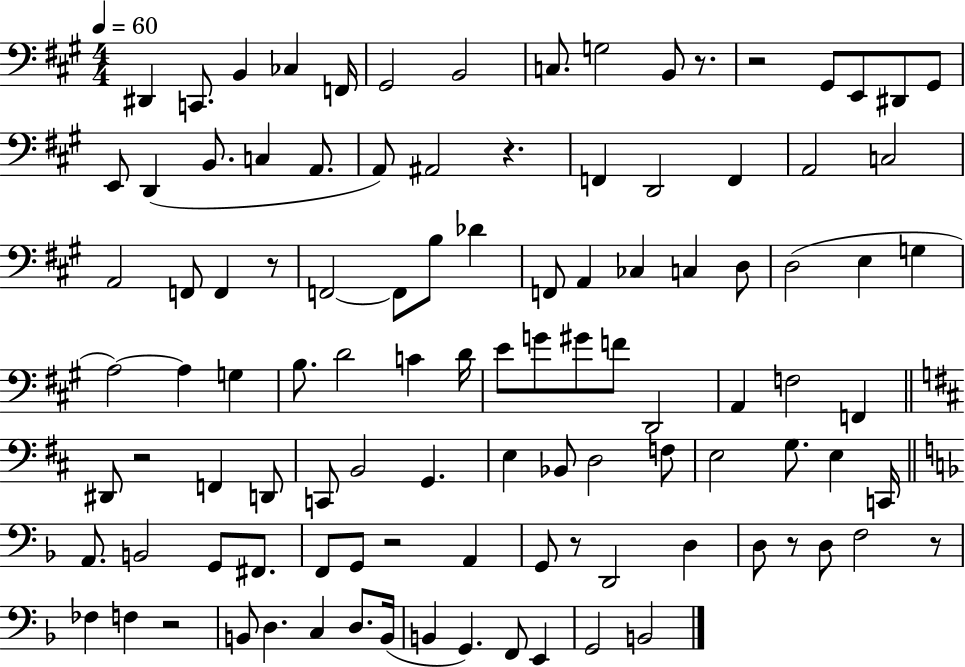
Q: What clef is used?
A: bass